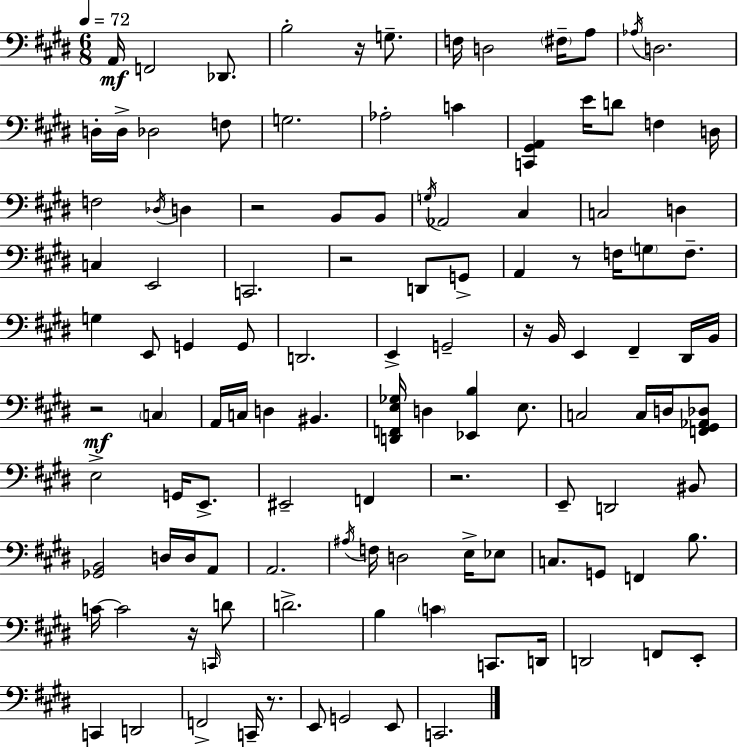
{
  \clef bass
  \numericTimeSignature
  \time 6/8
  \key e \major
  \tempo 4 = 72
  a,16\mf f,2 des,8. | b2-. r16 g8.-- | f16 d2 \parenthesize fis16-- a8 | \acciaccatura { aes16 } d2. | \break d16-. d16-> des2 f8 | g2. | aes2-. c'4 | <c, gis, a,>4 e'16 d'8 f4 d16 | \break f2 \acciaccatura { des16 } d4 | r2 b,8 b,8 | \acciaccatura { g16 } aes,2 cis4 | c2 d4 | \break c4 e,2 | c,2. | r2 d,8 g,8-> | a,4 r8 f16 \parenthesize g8 f8.-- | \break g4 e,8 g,4 g,8 | d,2. | e,4-> g,2-- | r16 b,16 e,4 fis,4-- dis,16 b,16 | \break r2\mf \parenthesize c4 | a,16 c16 d4 bis,4. | <d, f, e ges>16 d4 <ees, b>4 e8. | c2 c16 d16 <f, gis, aes, des>8 | \break e2-> g,16 e,8.-> | eis,2-- f,4 | r2. | e,8-- d,2 bis,8 | \break <ges, b,>2 d16 d16 a,8 | a,2. | \acciaccatura { ais16 } f16 d2 e16-> ees8 | c8. g,8 f,4 b8. | \break c'16~ c'2 r16 \grace { c,16 } d'8 | d'2.-> | b4 \parenthesize c'4 c,8. d,16 | d,2 f,8 e,8-. | \break c,4 d,2 | f,2-> c,16-- r8. | e,8 g,2 e,8 | c,2. | \break \bar "|."
}